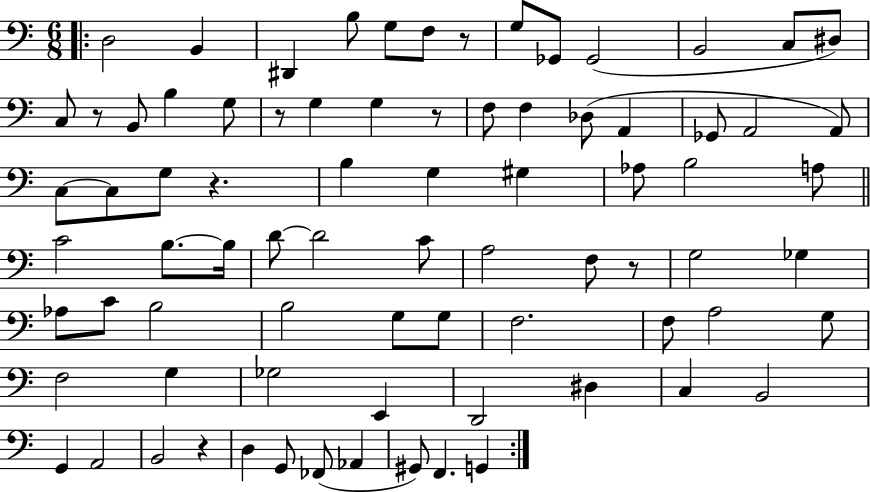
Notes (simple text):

D3/h B2/q D#2/q B3/e G3/e F3/e R/e G3/e Gb2/e Gb2/h B2/h C3/e D#3/e C3/e R/e B2/e B3/q G3/e R/e G3/q G3/q R/e F3/e F3/q Db3/e A2/q Gb2/e A2/h A2/e C3/e C3/e G3/e R/q. B3/q G3/q G#3/q Ab3/e B3/h A3/e C4/h B3/e. B3/s D4/e D4/h C4/e A3/h F3/e R/e G3/h Gb3/q Ab3/e C4/e B3/h B3/h G3/e G3/e F3/h. F3/e A3/h G3/e F3/h G3/q Gb3/h E2/q D2/h D#3/q C3/q B2/h G2/q A2/h B2/h R/q D3/q G2/e Fb2/e Ab2/q G#2/e F2/q. G2/q